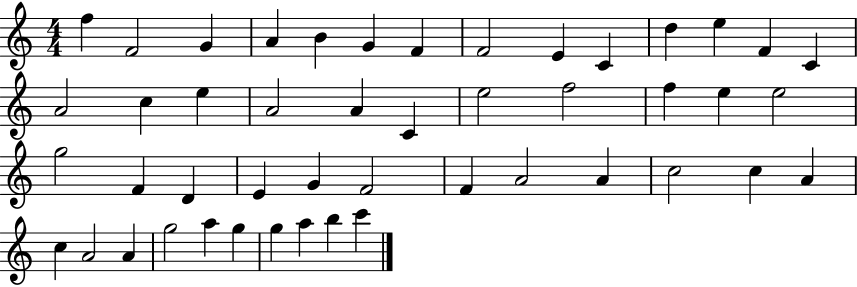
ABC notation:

X:1
T:
M:4/4
L:1/8
K:C
f2 F4 G2 | A2 B2 G2 F2 | F4 E2 C2 | d2 e2 F2 C2 |
A4 c2 e2 | A4 A2 C2 | e4 f4 | f2 e2 e4 |
g4 F2 D2 | E2 G2 F4 | F2 A4 A2 | c4 c2 A2 |
c2 A4 A2 | g4 a2 g2 | g2 a2 b2 c'2 |]